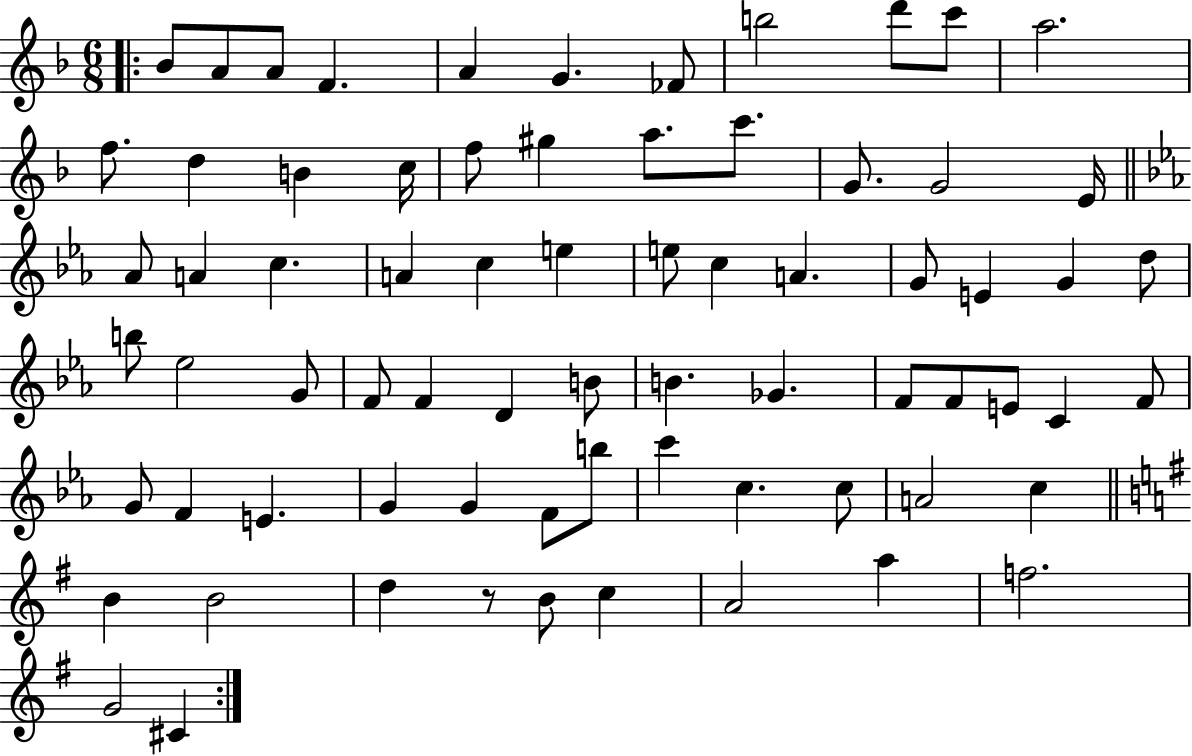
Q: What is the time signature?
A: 6/8